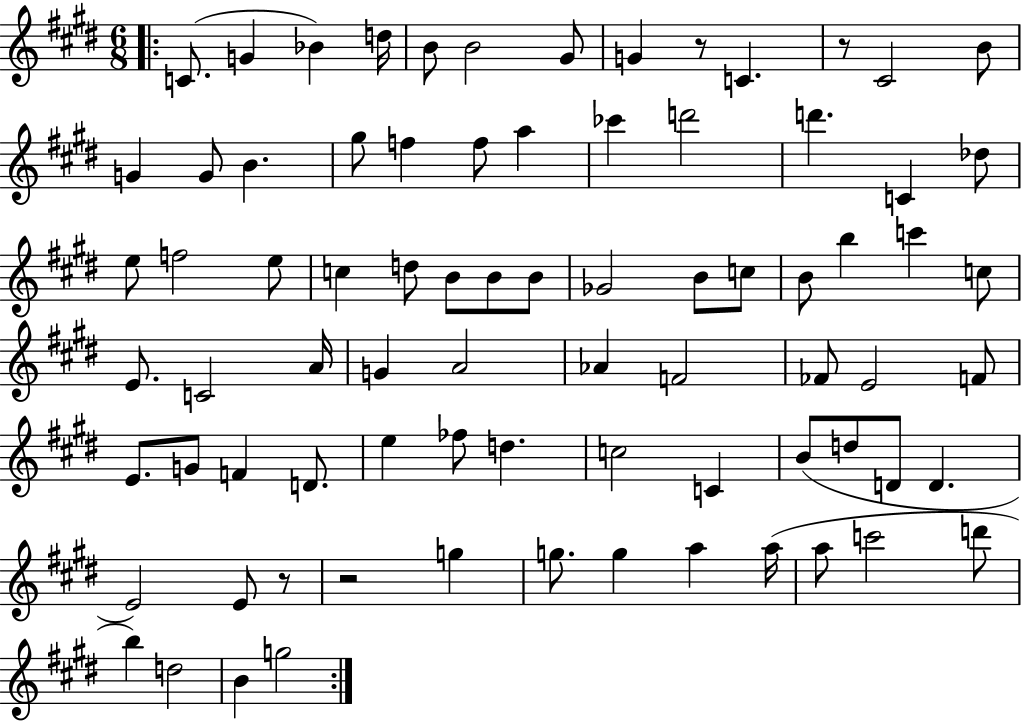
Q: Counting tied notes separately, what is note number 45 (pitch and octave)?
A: F4